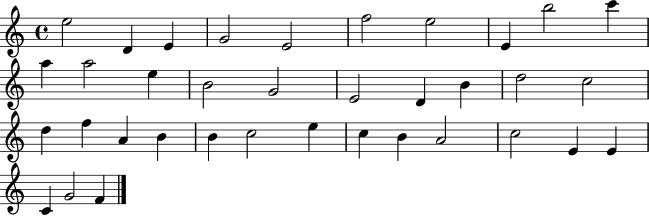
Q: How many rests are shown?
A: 0